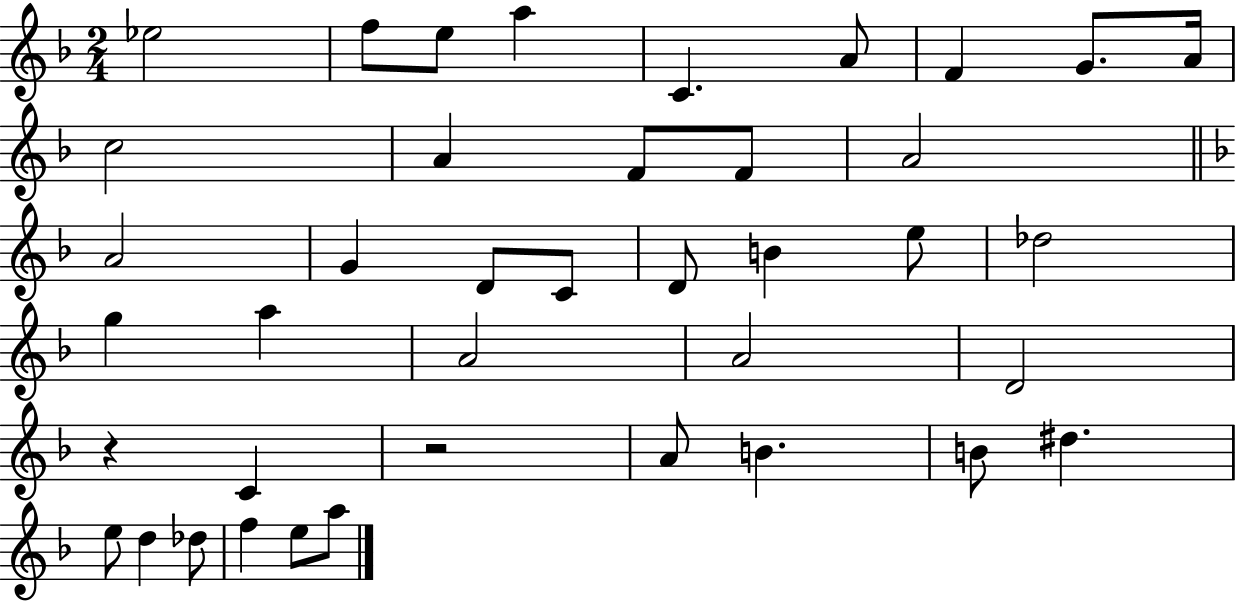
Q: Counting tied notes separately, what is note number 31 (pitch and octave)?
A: B4